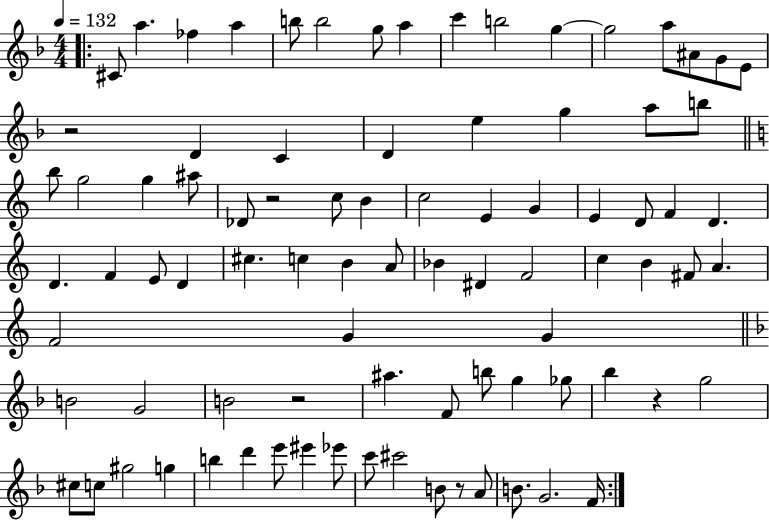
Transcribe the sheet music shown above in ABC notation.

X:1
T:
M:4/4
L:1/8
Q:1/4=132
K:F
|: ^C a3 _f2 a2 | =b =b4 g a2 | c'2 =b4 g2- | g4 a ^A G E |
z4 D2 C2 | D2 e2 g2 a =b ||
K:C
b g4 g2 ^a | _D z4 c B2 | c4 E2 G2 | E2 D F2 D3 |
D3 F2 E D2 | ^c3 =c2 B2 A | _B2 ^D2 F4 | c2 B2 ^F A3 |
F4 G2 G2 ||
K:Dm
=B4 G4 | =B4 z4 | ^a3 F =b g2 _g | b2 z2 g4 |
^c =c ^g4 =g2 | =b2 d'2 e' ^e'2 _e' | c' ^c'4 =B z A | =B3/2 G6 F/2 :|